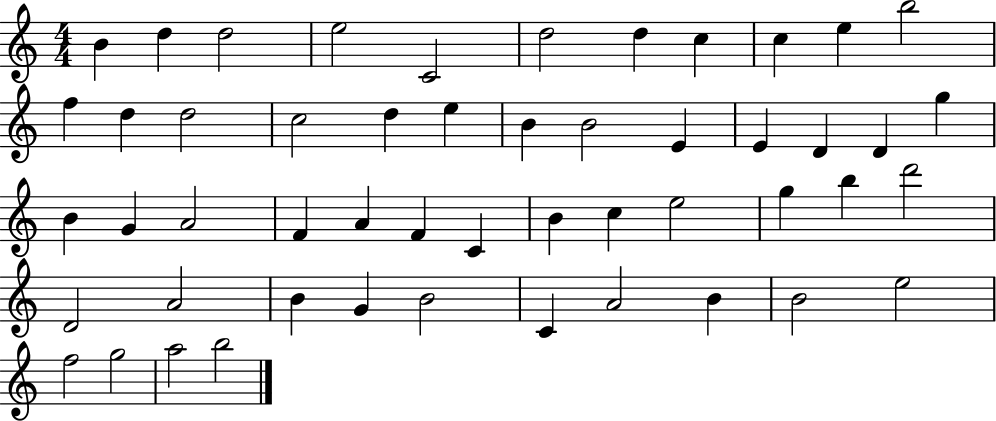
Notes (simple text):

B4/q D5/q D5/h E5/h C4/h D5/h D5/q C5/q C5/q E5/q B5/h F5/q D5/q D5/h C5/h D5/q E5/q B4/q B4/h E4/q E4/q D4/q D4/q G5/q B4/q G4/q A4/h F4/q A4/q F4/q C4/q B4/q C5/q E5/h G5/q B5/q D6/h D4/h A4/h B4/q G4/q B4/h C4/q A4/h B4/q B4/h E5/h F5/h G5/h A5/h B5/h